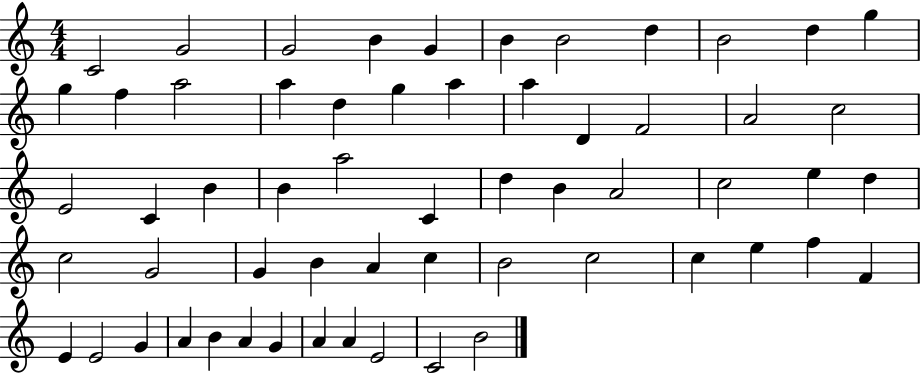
C4/h G4/h G4/h B4/q G4/q B4/q B4/h D5/q B4/h D5/q G5/q G5/q F5/q A5/h A5/q D5/q G5/q A5/q A5/q D4/q F4/h A4/h C5/h E4/h C4/q B4/q B4/q A5/h C4/q D5/q B4/q A4/h C5/h E5/q D5/q C5/h G4/h G4/q B4/q A4/q C5/q B4/h C5/h C5/q E5/q F5/q F4/q E4/q E4/h G4/q A4/q B4/q A4/q G4/q A4/q A4/q E4/h C4/h B4/h